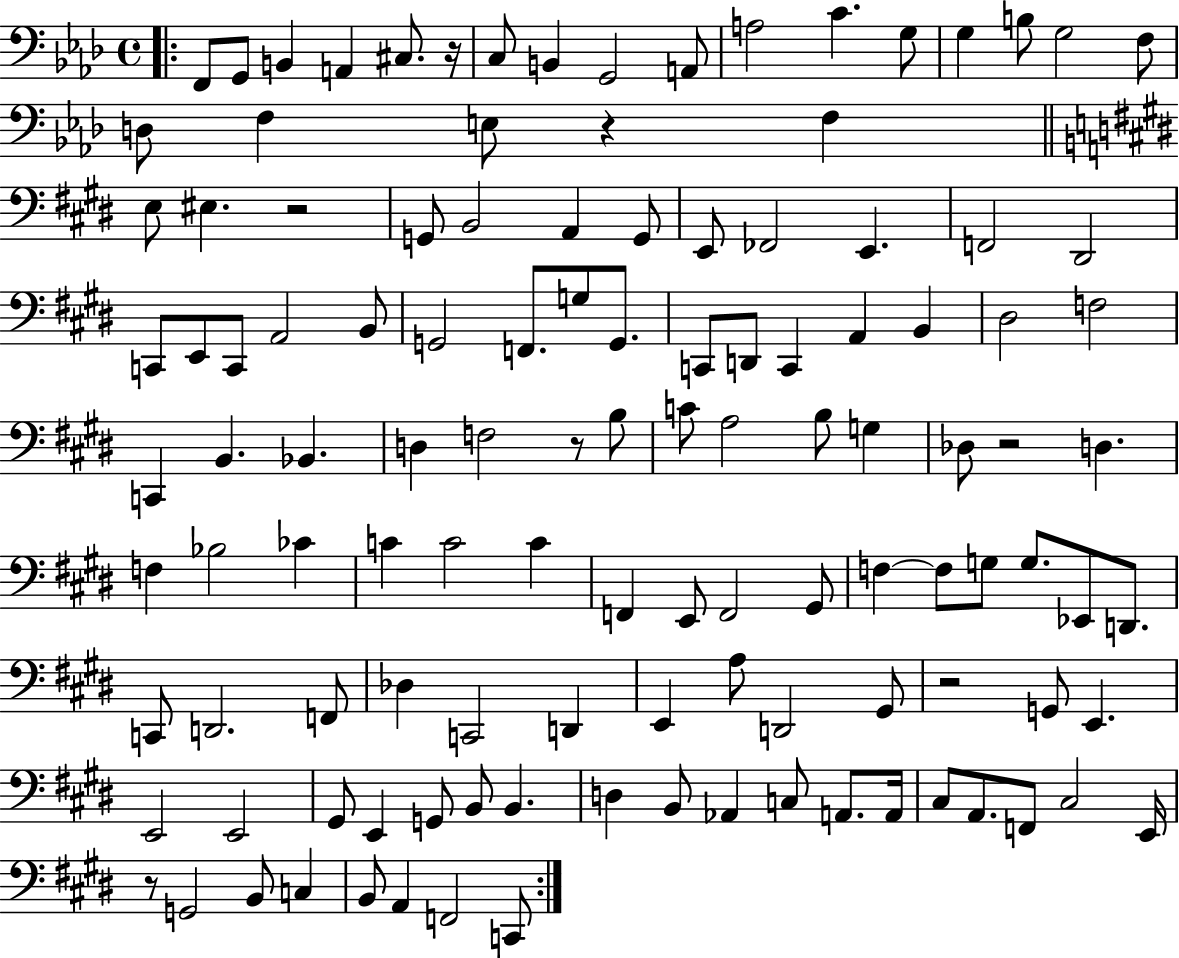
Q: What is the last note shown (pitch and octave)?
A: C2